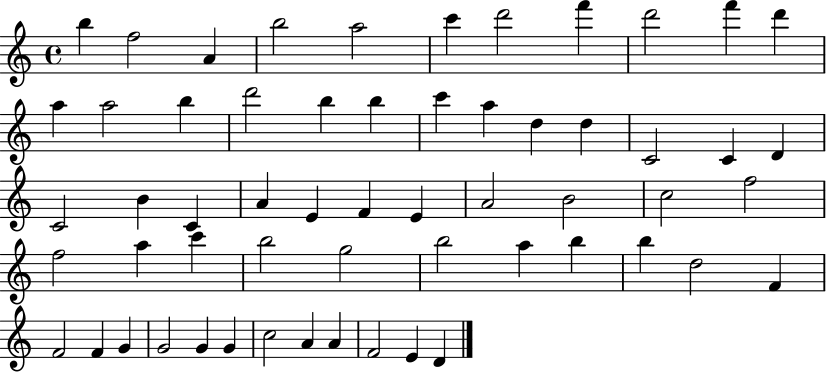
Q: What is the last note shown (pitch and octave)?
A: D4